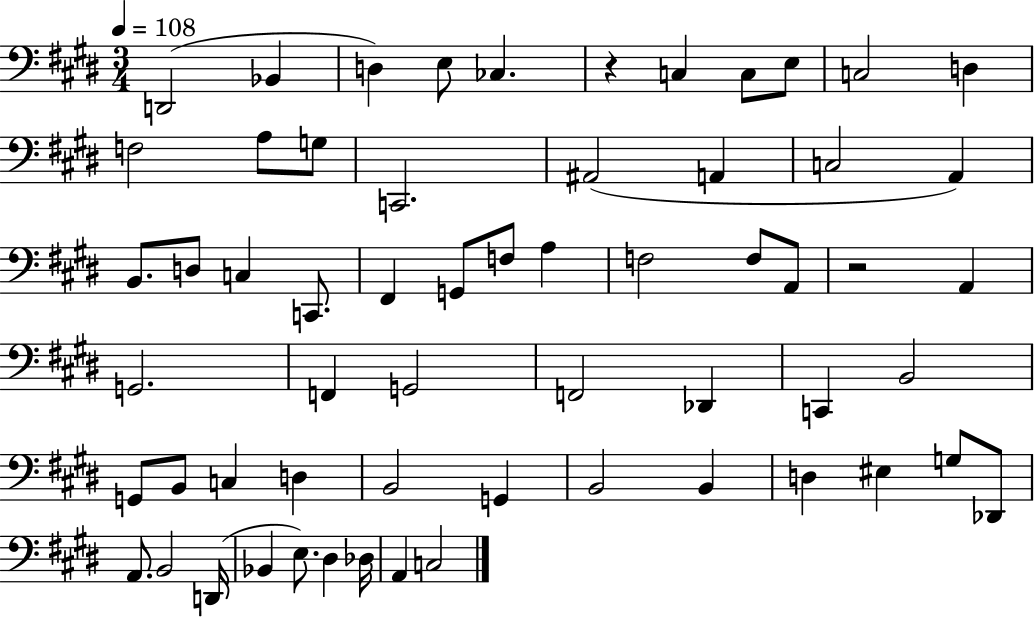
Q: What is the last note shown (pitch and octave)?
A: C3